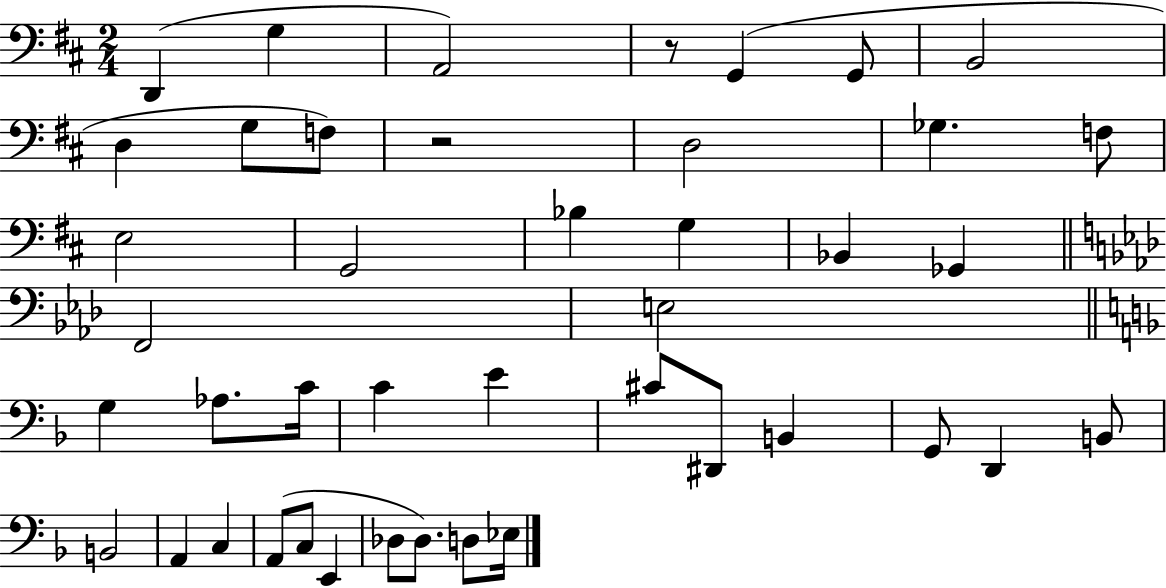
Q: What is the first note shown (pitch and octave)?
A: D2